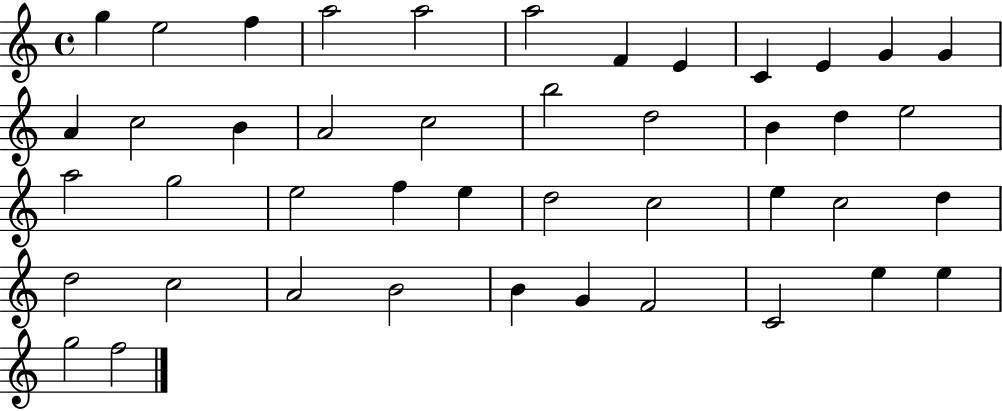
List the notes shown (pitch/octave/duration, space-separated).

G5/q E5/h F5/q A5/h A5/h A5/h F4/q E4/q C4/q E4/q G4/q G4/q A4/q C5/h B4/q A4/h C5/h B5/h D5/h B4/q D5/q E5/h A5/h G5/h E5/h F5/q E5/q D5/h C5/h E5/q C5/h D5/q D5/h C5/h A4/h B4/h B4/q G4/q F4/h C4/h E5/q E5/q G5/h F5/h